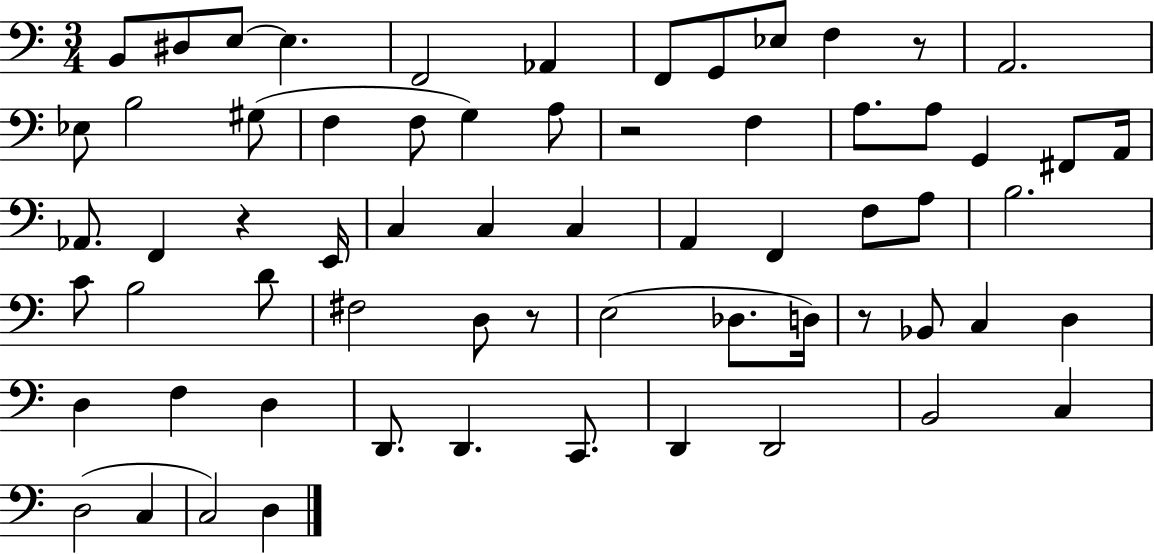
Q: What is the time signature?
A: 3/4